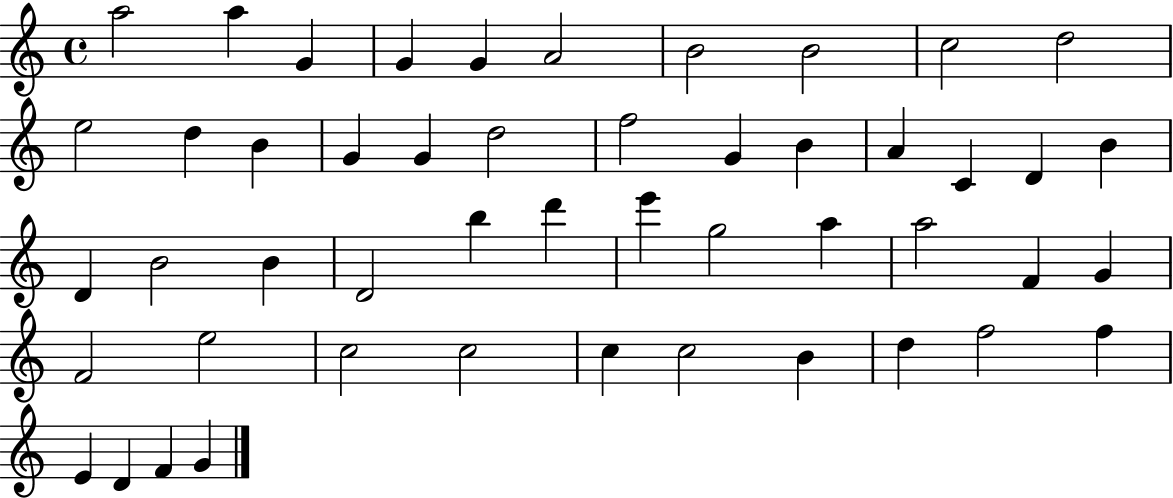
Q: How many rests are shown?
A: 0